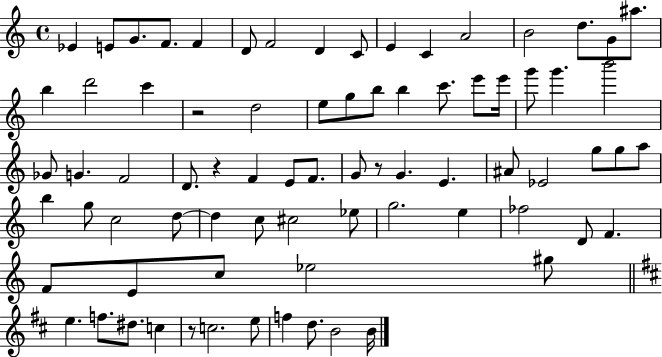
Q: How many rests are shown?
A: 4